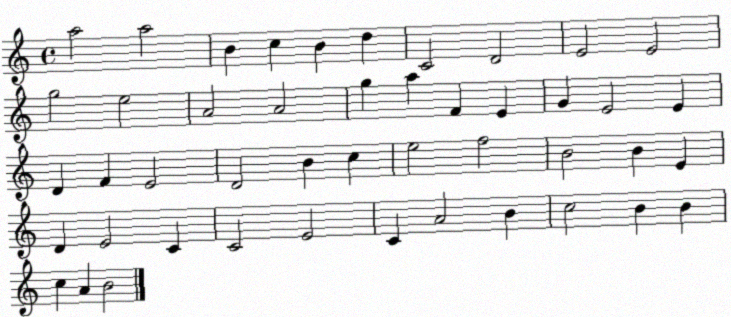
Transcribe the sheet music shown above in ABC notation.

X:1
T:
M:C
L:1/8
K:C
a4 a4 | B2 c2 B2 d2 | C4 D4 | E4 E4 |
g4 e4 | A4 A4 | g2 a2 F2 E2 | G2 E4 E2 |
D2 F2 E4 | D4 B2 c2 | e4 f4 | B4 B2 E2 |
D2 E4 C2 | C4 E4 | C2 A4 B2 | c4 B2 B2 |
c2 A2 B4 |]